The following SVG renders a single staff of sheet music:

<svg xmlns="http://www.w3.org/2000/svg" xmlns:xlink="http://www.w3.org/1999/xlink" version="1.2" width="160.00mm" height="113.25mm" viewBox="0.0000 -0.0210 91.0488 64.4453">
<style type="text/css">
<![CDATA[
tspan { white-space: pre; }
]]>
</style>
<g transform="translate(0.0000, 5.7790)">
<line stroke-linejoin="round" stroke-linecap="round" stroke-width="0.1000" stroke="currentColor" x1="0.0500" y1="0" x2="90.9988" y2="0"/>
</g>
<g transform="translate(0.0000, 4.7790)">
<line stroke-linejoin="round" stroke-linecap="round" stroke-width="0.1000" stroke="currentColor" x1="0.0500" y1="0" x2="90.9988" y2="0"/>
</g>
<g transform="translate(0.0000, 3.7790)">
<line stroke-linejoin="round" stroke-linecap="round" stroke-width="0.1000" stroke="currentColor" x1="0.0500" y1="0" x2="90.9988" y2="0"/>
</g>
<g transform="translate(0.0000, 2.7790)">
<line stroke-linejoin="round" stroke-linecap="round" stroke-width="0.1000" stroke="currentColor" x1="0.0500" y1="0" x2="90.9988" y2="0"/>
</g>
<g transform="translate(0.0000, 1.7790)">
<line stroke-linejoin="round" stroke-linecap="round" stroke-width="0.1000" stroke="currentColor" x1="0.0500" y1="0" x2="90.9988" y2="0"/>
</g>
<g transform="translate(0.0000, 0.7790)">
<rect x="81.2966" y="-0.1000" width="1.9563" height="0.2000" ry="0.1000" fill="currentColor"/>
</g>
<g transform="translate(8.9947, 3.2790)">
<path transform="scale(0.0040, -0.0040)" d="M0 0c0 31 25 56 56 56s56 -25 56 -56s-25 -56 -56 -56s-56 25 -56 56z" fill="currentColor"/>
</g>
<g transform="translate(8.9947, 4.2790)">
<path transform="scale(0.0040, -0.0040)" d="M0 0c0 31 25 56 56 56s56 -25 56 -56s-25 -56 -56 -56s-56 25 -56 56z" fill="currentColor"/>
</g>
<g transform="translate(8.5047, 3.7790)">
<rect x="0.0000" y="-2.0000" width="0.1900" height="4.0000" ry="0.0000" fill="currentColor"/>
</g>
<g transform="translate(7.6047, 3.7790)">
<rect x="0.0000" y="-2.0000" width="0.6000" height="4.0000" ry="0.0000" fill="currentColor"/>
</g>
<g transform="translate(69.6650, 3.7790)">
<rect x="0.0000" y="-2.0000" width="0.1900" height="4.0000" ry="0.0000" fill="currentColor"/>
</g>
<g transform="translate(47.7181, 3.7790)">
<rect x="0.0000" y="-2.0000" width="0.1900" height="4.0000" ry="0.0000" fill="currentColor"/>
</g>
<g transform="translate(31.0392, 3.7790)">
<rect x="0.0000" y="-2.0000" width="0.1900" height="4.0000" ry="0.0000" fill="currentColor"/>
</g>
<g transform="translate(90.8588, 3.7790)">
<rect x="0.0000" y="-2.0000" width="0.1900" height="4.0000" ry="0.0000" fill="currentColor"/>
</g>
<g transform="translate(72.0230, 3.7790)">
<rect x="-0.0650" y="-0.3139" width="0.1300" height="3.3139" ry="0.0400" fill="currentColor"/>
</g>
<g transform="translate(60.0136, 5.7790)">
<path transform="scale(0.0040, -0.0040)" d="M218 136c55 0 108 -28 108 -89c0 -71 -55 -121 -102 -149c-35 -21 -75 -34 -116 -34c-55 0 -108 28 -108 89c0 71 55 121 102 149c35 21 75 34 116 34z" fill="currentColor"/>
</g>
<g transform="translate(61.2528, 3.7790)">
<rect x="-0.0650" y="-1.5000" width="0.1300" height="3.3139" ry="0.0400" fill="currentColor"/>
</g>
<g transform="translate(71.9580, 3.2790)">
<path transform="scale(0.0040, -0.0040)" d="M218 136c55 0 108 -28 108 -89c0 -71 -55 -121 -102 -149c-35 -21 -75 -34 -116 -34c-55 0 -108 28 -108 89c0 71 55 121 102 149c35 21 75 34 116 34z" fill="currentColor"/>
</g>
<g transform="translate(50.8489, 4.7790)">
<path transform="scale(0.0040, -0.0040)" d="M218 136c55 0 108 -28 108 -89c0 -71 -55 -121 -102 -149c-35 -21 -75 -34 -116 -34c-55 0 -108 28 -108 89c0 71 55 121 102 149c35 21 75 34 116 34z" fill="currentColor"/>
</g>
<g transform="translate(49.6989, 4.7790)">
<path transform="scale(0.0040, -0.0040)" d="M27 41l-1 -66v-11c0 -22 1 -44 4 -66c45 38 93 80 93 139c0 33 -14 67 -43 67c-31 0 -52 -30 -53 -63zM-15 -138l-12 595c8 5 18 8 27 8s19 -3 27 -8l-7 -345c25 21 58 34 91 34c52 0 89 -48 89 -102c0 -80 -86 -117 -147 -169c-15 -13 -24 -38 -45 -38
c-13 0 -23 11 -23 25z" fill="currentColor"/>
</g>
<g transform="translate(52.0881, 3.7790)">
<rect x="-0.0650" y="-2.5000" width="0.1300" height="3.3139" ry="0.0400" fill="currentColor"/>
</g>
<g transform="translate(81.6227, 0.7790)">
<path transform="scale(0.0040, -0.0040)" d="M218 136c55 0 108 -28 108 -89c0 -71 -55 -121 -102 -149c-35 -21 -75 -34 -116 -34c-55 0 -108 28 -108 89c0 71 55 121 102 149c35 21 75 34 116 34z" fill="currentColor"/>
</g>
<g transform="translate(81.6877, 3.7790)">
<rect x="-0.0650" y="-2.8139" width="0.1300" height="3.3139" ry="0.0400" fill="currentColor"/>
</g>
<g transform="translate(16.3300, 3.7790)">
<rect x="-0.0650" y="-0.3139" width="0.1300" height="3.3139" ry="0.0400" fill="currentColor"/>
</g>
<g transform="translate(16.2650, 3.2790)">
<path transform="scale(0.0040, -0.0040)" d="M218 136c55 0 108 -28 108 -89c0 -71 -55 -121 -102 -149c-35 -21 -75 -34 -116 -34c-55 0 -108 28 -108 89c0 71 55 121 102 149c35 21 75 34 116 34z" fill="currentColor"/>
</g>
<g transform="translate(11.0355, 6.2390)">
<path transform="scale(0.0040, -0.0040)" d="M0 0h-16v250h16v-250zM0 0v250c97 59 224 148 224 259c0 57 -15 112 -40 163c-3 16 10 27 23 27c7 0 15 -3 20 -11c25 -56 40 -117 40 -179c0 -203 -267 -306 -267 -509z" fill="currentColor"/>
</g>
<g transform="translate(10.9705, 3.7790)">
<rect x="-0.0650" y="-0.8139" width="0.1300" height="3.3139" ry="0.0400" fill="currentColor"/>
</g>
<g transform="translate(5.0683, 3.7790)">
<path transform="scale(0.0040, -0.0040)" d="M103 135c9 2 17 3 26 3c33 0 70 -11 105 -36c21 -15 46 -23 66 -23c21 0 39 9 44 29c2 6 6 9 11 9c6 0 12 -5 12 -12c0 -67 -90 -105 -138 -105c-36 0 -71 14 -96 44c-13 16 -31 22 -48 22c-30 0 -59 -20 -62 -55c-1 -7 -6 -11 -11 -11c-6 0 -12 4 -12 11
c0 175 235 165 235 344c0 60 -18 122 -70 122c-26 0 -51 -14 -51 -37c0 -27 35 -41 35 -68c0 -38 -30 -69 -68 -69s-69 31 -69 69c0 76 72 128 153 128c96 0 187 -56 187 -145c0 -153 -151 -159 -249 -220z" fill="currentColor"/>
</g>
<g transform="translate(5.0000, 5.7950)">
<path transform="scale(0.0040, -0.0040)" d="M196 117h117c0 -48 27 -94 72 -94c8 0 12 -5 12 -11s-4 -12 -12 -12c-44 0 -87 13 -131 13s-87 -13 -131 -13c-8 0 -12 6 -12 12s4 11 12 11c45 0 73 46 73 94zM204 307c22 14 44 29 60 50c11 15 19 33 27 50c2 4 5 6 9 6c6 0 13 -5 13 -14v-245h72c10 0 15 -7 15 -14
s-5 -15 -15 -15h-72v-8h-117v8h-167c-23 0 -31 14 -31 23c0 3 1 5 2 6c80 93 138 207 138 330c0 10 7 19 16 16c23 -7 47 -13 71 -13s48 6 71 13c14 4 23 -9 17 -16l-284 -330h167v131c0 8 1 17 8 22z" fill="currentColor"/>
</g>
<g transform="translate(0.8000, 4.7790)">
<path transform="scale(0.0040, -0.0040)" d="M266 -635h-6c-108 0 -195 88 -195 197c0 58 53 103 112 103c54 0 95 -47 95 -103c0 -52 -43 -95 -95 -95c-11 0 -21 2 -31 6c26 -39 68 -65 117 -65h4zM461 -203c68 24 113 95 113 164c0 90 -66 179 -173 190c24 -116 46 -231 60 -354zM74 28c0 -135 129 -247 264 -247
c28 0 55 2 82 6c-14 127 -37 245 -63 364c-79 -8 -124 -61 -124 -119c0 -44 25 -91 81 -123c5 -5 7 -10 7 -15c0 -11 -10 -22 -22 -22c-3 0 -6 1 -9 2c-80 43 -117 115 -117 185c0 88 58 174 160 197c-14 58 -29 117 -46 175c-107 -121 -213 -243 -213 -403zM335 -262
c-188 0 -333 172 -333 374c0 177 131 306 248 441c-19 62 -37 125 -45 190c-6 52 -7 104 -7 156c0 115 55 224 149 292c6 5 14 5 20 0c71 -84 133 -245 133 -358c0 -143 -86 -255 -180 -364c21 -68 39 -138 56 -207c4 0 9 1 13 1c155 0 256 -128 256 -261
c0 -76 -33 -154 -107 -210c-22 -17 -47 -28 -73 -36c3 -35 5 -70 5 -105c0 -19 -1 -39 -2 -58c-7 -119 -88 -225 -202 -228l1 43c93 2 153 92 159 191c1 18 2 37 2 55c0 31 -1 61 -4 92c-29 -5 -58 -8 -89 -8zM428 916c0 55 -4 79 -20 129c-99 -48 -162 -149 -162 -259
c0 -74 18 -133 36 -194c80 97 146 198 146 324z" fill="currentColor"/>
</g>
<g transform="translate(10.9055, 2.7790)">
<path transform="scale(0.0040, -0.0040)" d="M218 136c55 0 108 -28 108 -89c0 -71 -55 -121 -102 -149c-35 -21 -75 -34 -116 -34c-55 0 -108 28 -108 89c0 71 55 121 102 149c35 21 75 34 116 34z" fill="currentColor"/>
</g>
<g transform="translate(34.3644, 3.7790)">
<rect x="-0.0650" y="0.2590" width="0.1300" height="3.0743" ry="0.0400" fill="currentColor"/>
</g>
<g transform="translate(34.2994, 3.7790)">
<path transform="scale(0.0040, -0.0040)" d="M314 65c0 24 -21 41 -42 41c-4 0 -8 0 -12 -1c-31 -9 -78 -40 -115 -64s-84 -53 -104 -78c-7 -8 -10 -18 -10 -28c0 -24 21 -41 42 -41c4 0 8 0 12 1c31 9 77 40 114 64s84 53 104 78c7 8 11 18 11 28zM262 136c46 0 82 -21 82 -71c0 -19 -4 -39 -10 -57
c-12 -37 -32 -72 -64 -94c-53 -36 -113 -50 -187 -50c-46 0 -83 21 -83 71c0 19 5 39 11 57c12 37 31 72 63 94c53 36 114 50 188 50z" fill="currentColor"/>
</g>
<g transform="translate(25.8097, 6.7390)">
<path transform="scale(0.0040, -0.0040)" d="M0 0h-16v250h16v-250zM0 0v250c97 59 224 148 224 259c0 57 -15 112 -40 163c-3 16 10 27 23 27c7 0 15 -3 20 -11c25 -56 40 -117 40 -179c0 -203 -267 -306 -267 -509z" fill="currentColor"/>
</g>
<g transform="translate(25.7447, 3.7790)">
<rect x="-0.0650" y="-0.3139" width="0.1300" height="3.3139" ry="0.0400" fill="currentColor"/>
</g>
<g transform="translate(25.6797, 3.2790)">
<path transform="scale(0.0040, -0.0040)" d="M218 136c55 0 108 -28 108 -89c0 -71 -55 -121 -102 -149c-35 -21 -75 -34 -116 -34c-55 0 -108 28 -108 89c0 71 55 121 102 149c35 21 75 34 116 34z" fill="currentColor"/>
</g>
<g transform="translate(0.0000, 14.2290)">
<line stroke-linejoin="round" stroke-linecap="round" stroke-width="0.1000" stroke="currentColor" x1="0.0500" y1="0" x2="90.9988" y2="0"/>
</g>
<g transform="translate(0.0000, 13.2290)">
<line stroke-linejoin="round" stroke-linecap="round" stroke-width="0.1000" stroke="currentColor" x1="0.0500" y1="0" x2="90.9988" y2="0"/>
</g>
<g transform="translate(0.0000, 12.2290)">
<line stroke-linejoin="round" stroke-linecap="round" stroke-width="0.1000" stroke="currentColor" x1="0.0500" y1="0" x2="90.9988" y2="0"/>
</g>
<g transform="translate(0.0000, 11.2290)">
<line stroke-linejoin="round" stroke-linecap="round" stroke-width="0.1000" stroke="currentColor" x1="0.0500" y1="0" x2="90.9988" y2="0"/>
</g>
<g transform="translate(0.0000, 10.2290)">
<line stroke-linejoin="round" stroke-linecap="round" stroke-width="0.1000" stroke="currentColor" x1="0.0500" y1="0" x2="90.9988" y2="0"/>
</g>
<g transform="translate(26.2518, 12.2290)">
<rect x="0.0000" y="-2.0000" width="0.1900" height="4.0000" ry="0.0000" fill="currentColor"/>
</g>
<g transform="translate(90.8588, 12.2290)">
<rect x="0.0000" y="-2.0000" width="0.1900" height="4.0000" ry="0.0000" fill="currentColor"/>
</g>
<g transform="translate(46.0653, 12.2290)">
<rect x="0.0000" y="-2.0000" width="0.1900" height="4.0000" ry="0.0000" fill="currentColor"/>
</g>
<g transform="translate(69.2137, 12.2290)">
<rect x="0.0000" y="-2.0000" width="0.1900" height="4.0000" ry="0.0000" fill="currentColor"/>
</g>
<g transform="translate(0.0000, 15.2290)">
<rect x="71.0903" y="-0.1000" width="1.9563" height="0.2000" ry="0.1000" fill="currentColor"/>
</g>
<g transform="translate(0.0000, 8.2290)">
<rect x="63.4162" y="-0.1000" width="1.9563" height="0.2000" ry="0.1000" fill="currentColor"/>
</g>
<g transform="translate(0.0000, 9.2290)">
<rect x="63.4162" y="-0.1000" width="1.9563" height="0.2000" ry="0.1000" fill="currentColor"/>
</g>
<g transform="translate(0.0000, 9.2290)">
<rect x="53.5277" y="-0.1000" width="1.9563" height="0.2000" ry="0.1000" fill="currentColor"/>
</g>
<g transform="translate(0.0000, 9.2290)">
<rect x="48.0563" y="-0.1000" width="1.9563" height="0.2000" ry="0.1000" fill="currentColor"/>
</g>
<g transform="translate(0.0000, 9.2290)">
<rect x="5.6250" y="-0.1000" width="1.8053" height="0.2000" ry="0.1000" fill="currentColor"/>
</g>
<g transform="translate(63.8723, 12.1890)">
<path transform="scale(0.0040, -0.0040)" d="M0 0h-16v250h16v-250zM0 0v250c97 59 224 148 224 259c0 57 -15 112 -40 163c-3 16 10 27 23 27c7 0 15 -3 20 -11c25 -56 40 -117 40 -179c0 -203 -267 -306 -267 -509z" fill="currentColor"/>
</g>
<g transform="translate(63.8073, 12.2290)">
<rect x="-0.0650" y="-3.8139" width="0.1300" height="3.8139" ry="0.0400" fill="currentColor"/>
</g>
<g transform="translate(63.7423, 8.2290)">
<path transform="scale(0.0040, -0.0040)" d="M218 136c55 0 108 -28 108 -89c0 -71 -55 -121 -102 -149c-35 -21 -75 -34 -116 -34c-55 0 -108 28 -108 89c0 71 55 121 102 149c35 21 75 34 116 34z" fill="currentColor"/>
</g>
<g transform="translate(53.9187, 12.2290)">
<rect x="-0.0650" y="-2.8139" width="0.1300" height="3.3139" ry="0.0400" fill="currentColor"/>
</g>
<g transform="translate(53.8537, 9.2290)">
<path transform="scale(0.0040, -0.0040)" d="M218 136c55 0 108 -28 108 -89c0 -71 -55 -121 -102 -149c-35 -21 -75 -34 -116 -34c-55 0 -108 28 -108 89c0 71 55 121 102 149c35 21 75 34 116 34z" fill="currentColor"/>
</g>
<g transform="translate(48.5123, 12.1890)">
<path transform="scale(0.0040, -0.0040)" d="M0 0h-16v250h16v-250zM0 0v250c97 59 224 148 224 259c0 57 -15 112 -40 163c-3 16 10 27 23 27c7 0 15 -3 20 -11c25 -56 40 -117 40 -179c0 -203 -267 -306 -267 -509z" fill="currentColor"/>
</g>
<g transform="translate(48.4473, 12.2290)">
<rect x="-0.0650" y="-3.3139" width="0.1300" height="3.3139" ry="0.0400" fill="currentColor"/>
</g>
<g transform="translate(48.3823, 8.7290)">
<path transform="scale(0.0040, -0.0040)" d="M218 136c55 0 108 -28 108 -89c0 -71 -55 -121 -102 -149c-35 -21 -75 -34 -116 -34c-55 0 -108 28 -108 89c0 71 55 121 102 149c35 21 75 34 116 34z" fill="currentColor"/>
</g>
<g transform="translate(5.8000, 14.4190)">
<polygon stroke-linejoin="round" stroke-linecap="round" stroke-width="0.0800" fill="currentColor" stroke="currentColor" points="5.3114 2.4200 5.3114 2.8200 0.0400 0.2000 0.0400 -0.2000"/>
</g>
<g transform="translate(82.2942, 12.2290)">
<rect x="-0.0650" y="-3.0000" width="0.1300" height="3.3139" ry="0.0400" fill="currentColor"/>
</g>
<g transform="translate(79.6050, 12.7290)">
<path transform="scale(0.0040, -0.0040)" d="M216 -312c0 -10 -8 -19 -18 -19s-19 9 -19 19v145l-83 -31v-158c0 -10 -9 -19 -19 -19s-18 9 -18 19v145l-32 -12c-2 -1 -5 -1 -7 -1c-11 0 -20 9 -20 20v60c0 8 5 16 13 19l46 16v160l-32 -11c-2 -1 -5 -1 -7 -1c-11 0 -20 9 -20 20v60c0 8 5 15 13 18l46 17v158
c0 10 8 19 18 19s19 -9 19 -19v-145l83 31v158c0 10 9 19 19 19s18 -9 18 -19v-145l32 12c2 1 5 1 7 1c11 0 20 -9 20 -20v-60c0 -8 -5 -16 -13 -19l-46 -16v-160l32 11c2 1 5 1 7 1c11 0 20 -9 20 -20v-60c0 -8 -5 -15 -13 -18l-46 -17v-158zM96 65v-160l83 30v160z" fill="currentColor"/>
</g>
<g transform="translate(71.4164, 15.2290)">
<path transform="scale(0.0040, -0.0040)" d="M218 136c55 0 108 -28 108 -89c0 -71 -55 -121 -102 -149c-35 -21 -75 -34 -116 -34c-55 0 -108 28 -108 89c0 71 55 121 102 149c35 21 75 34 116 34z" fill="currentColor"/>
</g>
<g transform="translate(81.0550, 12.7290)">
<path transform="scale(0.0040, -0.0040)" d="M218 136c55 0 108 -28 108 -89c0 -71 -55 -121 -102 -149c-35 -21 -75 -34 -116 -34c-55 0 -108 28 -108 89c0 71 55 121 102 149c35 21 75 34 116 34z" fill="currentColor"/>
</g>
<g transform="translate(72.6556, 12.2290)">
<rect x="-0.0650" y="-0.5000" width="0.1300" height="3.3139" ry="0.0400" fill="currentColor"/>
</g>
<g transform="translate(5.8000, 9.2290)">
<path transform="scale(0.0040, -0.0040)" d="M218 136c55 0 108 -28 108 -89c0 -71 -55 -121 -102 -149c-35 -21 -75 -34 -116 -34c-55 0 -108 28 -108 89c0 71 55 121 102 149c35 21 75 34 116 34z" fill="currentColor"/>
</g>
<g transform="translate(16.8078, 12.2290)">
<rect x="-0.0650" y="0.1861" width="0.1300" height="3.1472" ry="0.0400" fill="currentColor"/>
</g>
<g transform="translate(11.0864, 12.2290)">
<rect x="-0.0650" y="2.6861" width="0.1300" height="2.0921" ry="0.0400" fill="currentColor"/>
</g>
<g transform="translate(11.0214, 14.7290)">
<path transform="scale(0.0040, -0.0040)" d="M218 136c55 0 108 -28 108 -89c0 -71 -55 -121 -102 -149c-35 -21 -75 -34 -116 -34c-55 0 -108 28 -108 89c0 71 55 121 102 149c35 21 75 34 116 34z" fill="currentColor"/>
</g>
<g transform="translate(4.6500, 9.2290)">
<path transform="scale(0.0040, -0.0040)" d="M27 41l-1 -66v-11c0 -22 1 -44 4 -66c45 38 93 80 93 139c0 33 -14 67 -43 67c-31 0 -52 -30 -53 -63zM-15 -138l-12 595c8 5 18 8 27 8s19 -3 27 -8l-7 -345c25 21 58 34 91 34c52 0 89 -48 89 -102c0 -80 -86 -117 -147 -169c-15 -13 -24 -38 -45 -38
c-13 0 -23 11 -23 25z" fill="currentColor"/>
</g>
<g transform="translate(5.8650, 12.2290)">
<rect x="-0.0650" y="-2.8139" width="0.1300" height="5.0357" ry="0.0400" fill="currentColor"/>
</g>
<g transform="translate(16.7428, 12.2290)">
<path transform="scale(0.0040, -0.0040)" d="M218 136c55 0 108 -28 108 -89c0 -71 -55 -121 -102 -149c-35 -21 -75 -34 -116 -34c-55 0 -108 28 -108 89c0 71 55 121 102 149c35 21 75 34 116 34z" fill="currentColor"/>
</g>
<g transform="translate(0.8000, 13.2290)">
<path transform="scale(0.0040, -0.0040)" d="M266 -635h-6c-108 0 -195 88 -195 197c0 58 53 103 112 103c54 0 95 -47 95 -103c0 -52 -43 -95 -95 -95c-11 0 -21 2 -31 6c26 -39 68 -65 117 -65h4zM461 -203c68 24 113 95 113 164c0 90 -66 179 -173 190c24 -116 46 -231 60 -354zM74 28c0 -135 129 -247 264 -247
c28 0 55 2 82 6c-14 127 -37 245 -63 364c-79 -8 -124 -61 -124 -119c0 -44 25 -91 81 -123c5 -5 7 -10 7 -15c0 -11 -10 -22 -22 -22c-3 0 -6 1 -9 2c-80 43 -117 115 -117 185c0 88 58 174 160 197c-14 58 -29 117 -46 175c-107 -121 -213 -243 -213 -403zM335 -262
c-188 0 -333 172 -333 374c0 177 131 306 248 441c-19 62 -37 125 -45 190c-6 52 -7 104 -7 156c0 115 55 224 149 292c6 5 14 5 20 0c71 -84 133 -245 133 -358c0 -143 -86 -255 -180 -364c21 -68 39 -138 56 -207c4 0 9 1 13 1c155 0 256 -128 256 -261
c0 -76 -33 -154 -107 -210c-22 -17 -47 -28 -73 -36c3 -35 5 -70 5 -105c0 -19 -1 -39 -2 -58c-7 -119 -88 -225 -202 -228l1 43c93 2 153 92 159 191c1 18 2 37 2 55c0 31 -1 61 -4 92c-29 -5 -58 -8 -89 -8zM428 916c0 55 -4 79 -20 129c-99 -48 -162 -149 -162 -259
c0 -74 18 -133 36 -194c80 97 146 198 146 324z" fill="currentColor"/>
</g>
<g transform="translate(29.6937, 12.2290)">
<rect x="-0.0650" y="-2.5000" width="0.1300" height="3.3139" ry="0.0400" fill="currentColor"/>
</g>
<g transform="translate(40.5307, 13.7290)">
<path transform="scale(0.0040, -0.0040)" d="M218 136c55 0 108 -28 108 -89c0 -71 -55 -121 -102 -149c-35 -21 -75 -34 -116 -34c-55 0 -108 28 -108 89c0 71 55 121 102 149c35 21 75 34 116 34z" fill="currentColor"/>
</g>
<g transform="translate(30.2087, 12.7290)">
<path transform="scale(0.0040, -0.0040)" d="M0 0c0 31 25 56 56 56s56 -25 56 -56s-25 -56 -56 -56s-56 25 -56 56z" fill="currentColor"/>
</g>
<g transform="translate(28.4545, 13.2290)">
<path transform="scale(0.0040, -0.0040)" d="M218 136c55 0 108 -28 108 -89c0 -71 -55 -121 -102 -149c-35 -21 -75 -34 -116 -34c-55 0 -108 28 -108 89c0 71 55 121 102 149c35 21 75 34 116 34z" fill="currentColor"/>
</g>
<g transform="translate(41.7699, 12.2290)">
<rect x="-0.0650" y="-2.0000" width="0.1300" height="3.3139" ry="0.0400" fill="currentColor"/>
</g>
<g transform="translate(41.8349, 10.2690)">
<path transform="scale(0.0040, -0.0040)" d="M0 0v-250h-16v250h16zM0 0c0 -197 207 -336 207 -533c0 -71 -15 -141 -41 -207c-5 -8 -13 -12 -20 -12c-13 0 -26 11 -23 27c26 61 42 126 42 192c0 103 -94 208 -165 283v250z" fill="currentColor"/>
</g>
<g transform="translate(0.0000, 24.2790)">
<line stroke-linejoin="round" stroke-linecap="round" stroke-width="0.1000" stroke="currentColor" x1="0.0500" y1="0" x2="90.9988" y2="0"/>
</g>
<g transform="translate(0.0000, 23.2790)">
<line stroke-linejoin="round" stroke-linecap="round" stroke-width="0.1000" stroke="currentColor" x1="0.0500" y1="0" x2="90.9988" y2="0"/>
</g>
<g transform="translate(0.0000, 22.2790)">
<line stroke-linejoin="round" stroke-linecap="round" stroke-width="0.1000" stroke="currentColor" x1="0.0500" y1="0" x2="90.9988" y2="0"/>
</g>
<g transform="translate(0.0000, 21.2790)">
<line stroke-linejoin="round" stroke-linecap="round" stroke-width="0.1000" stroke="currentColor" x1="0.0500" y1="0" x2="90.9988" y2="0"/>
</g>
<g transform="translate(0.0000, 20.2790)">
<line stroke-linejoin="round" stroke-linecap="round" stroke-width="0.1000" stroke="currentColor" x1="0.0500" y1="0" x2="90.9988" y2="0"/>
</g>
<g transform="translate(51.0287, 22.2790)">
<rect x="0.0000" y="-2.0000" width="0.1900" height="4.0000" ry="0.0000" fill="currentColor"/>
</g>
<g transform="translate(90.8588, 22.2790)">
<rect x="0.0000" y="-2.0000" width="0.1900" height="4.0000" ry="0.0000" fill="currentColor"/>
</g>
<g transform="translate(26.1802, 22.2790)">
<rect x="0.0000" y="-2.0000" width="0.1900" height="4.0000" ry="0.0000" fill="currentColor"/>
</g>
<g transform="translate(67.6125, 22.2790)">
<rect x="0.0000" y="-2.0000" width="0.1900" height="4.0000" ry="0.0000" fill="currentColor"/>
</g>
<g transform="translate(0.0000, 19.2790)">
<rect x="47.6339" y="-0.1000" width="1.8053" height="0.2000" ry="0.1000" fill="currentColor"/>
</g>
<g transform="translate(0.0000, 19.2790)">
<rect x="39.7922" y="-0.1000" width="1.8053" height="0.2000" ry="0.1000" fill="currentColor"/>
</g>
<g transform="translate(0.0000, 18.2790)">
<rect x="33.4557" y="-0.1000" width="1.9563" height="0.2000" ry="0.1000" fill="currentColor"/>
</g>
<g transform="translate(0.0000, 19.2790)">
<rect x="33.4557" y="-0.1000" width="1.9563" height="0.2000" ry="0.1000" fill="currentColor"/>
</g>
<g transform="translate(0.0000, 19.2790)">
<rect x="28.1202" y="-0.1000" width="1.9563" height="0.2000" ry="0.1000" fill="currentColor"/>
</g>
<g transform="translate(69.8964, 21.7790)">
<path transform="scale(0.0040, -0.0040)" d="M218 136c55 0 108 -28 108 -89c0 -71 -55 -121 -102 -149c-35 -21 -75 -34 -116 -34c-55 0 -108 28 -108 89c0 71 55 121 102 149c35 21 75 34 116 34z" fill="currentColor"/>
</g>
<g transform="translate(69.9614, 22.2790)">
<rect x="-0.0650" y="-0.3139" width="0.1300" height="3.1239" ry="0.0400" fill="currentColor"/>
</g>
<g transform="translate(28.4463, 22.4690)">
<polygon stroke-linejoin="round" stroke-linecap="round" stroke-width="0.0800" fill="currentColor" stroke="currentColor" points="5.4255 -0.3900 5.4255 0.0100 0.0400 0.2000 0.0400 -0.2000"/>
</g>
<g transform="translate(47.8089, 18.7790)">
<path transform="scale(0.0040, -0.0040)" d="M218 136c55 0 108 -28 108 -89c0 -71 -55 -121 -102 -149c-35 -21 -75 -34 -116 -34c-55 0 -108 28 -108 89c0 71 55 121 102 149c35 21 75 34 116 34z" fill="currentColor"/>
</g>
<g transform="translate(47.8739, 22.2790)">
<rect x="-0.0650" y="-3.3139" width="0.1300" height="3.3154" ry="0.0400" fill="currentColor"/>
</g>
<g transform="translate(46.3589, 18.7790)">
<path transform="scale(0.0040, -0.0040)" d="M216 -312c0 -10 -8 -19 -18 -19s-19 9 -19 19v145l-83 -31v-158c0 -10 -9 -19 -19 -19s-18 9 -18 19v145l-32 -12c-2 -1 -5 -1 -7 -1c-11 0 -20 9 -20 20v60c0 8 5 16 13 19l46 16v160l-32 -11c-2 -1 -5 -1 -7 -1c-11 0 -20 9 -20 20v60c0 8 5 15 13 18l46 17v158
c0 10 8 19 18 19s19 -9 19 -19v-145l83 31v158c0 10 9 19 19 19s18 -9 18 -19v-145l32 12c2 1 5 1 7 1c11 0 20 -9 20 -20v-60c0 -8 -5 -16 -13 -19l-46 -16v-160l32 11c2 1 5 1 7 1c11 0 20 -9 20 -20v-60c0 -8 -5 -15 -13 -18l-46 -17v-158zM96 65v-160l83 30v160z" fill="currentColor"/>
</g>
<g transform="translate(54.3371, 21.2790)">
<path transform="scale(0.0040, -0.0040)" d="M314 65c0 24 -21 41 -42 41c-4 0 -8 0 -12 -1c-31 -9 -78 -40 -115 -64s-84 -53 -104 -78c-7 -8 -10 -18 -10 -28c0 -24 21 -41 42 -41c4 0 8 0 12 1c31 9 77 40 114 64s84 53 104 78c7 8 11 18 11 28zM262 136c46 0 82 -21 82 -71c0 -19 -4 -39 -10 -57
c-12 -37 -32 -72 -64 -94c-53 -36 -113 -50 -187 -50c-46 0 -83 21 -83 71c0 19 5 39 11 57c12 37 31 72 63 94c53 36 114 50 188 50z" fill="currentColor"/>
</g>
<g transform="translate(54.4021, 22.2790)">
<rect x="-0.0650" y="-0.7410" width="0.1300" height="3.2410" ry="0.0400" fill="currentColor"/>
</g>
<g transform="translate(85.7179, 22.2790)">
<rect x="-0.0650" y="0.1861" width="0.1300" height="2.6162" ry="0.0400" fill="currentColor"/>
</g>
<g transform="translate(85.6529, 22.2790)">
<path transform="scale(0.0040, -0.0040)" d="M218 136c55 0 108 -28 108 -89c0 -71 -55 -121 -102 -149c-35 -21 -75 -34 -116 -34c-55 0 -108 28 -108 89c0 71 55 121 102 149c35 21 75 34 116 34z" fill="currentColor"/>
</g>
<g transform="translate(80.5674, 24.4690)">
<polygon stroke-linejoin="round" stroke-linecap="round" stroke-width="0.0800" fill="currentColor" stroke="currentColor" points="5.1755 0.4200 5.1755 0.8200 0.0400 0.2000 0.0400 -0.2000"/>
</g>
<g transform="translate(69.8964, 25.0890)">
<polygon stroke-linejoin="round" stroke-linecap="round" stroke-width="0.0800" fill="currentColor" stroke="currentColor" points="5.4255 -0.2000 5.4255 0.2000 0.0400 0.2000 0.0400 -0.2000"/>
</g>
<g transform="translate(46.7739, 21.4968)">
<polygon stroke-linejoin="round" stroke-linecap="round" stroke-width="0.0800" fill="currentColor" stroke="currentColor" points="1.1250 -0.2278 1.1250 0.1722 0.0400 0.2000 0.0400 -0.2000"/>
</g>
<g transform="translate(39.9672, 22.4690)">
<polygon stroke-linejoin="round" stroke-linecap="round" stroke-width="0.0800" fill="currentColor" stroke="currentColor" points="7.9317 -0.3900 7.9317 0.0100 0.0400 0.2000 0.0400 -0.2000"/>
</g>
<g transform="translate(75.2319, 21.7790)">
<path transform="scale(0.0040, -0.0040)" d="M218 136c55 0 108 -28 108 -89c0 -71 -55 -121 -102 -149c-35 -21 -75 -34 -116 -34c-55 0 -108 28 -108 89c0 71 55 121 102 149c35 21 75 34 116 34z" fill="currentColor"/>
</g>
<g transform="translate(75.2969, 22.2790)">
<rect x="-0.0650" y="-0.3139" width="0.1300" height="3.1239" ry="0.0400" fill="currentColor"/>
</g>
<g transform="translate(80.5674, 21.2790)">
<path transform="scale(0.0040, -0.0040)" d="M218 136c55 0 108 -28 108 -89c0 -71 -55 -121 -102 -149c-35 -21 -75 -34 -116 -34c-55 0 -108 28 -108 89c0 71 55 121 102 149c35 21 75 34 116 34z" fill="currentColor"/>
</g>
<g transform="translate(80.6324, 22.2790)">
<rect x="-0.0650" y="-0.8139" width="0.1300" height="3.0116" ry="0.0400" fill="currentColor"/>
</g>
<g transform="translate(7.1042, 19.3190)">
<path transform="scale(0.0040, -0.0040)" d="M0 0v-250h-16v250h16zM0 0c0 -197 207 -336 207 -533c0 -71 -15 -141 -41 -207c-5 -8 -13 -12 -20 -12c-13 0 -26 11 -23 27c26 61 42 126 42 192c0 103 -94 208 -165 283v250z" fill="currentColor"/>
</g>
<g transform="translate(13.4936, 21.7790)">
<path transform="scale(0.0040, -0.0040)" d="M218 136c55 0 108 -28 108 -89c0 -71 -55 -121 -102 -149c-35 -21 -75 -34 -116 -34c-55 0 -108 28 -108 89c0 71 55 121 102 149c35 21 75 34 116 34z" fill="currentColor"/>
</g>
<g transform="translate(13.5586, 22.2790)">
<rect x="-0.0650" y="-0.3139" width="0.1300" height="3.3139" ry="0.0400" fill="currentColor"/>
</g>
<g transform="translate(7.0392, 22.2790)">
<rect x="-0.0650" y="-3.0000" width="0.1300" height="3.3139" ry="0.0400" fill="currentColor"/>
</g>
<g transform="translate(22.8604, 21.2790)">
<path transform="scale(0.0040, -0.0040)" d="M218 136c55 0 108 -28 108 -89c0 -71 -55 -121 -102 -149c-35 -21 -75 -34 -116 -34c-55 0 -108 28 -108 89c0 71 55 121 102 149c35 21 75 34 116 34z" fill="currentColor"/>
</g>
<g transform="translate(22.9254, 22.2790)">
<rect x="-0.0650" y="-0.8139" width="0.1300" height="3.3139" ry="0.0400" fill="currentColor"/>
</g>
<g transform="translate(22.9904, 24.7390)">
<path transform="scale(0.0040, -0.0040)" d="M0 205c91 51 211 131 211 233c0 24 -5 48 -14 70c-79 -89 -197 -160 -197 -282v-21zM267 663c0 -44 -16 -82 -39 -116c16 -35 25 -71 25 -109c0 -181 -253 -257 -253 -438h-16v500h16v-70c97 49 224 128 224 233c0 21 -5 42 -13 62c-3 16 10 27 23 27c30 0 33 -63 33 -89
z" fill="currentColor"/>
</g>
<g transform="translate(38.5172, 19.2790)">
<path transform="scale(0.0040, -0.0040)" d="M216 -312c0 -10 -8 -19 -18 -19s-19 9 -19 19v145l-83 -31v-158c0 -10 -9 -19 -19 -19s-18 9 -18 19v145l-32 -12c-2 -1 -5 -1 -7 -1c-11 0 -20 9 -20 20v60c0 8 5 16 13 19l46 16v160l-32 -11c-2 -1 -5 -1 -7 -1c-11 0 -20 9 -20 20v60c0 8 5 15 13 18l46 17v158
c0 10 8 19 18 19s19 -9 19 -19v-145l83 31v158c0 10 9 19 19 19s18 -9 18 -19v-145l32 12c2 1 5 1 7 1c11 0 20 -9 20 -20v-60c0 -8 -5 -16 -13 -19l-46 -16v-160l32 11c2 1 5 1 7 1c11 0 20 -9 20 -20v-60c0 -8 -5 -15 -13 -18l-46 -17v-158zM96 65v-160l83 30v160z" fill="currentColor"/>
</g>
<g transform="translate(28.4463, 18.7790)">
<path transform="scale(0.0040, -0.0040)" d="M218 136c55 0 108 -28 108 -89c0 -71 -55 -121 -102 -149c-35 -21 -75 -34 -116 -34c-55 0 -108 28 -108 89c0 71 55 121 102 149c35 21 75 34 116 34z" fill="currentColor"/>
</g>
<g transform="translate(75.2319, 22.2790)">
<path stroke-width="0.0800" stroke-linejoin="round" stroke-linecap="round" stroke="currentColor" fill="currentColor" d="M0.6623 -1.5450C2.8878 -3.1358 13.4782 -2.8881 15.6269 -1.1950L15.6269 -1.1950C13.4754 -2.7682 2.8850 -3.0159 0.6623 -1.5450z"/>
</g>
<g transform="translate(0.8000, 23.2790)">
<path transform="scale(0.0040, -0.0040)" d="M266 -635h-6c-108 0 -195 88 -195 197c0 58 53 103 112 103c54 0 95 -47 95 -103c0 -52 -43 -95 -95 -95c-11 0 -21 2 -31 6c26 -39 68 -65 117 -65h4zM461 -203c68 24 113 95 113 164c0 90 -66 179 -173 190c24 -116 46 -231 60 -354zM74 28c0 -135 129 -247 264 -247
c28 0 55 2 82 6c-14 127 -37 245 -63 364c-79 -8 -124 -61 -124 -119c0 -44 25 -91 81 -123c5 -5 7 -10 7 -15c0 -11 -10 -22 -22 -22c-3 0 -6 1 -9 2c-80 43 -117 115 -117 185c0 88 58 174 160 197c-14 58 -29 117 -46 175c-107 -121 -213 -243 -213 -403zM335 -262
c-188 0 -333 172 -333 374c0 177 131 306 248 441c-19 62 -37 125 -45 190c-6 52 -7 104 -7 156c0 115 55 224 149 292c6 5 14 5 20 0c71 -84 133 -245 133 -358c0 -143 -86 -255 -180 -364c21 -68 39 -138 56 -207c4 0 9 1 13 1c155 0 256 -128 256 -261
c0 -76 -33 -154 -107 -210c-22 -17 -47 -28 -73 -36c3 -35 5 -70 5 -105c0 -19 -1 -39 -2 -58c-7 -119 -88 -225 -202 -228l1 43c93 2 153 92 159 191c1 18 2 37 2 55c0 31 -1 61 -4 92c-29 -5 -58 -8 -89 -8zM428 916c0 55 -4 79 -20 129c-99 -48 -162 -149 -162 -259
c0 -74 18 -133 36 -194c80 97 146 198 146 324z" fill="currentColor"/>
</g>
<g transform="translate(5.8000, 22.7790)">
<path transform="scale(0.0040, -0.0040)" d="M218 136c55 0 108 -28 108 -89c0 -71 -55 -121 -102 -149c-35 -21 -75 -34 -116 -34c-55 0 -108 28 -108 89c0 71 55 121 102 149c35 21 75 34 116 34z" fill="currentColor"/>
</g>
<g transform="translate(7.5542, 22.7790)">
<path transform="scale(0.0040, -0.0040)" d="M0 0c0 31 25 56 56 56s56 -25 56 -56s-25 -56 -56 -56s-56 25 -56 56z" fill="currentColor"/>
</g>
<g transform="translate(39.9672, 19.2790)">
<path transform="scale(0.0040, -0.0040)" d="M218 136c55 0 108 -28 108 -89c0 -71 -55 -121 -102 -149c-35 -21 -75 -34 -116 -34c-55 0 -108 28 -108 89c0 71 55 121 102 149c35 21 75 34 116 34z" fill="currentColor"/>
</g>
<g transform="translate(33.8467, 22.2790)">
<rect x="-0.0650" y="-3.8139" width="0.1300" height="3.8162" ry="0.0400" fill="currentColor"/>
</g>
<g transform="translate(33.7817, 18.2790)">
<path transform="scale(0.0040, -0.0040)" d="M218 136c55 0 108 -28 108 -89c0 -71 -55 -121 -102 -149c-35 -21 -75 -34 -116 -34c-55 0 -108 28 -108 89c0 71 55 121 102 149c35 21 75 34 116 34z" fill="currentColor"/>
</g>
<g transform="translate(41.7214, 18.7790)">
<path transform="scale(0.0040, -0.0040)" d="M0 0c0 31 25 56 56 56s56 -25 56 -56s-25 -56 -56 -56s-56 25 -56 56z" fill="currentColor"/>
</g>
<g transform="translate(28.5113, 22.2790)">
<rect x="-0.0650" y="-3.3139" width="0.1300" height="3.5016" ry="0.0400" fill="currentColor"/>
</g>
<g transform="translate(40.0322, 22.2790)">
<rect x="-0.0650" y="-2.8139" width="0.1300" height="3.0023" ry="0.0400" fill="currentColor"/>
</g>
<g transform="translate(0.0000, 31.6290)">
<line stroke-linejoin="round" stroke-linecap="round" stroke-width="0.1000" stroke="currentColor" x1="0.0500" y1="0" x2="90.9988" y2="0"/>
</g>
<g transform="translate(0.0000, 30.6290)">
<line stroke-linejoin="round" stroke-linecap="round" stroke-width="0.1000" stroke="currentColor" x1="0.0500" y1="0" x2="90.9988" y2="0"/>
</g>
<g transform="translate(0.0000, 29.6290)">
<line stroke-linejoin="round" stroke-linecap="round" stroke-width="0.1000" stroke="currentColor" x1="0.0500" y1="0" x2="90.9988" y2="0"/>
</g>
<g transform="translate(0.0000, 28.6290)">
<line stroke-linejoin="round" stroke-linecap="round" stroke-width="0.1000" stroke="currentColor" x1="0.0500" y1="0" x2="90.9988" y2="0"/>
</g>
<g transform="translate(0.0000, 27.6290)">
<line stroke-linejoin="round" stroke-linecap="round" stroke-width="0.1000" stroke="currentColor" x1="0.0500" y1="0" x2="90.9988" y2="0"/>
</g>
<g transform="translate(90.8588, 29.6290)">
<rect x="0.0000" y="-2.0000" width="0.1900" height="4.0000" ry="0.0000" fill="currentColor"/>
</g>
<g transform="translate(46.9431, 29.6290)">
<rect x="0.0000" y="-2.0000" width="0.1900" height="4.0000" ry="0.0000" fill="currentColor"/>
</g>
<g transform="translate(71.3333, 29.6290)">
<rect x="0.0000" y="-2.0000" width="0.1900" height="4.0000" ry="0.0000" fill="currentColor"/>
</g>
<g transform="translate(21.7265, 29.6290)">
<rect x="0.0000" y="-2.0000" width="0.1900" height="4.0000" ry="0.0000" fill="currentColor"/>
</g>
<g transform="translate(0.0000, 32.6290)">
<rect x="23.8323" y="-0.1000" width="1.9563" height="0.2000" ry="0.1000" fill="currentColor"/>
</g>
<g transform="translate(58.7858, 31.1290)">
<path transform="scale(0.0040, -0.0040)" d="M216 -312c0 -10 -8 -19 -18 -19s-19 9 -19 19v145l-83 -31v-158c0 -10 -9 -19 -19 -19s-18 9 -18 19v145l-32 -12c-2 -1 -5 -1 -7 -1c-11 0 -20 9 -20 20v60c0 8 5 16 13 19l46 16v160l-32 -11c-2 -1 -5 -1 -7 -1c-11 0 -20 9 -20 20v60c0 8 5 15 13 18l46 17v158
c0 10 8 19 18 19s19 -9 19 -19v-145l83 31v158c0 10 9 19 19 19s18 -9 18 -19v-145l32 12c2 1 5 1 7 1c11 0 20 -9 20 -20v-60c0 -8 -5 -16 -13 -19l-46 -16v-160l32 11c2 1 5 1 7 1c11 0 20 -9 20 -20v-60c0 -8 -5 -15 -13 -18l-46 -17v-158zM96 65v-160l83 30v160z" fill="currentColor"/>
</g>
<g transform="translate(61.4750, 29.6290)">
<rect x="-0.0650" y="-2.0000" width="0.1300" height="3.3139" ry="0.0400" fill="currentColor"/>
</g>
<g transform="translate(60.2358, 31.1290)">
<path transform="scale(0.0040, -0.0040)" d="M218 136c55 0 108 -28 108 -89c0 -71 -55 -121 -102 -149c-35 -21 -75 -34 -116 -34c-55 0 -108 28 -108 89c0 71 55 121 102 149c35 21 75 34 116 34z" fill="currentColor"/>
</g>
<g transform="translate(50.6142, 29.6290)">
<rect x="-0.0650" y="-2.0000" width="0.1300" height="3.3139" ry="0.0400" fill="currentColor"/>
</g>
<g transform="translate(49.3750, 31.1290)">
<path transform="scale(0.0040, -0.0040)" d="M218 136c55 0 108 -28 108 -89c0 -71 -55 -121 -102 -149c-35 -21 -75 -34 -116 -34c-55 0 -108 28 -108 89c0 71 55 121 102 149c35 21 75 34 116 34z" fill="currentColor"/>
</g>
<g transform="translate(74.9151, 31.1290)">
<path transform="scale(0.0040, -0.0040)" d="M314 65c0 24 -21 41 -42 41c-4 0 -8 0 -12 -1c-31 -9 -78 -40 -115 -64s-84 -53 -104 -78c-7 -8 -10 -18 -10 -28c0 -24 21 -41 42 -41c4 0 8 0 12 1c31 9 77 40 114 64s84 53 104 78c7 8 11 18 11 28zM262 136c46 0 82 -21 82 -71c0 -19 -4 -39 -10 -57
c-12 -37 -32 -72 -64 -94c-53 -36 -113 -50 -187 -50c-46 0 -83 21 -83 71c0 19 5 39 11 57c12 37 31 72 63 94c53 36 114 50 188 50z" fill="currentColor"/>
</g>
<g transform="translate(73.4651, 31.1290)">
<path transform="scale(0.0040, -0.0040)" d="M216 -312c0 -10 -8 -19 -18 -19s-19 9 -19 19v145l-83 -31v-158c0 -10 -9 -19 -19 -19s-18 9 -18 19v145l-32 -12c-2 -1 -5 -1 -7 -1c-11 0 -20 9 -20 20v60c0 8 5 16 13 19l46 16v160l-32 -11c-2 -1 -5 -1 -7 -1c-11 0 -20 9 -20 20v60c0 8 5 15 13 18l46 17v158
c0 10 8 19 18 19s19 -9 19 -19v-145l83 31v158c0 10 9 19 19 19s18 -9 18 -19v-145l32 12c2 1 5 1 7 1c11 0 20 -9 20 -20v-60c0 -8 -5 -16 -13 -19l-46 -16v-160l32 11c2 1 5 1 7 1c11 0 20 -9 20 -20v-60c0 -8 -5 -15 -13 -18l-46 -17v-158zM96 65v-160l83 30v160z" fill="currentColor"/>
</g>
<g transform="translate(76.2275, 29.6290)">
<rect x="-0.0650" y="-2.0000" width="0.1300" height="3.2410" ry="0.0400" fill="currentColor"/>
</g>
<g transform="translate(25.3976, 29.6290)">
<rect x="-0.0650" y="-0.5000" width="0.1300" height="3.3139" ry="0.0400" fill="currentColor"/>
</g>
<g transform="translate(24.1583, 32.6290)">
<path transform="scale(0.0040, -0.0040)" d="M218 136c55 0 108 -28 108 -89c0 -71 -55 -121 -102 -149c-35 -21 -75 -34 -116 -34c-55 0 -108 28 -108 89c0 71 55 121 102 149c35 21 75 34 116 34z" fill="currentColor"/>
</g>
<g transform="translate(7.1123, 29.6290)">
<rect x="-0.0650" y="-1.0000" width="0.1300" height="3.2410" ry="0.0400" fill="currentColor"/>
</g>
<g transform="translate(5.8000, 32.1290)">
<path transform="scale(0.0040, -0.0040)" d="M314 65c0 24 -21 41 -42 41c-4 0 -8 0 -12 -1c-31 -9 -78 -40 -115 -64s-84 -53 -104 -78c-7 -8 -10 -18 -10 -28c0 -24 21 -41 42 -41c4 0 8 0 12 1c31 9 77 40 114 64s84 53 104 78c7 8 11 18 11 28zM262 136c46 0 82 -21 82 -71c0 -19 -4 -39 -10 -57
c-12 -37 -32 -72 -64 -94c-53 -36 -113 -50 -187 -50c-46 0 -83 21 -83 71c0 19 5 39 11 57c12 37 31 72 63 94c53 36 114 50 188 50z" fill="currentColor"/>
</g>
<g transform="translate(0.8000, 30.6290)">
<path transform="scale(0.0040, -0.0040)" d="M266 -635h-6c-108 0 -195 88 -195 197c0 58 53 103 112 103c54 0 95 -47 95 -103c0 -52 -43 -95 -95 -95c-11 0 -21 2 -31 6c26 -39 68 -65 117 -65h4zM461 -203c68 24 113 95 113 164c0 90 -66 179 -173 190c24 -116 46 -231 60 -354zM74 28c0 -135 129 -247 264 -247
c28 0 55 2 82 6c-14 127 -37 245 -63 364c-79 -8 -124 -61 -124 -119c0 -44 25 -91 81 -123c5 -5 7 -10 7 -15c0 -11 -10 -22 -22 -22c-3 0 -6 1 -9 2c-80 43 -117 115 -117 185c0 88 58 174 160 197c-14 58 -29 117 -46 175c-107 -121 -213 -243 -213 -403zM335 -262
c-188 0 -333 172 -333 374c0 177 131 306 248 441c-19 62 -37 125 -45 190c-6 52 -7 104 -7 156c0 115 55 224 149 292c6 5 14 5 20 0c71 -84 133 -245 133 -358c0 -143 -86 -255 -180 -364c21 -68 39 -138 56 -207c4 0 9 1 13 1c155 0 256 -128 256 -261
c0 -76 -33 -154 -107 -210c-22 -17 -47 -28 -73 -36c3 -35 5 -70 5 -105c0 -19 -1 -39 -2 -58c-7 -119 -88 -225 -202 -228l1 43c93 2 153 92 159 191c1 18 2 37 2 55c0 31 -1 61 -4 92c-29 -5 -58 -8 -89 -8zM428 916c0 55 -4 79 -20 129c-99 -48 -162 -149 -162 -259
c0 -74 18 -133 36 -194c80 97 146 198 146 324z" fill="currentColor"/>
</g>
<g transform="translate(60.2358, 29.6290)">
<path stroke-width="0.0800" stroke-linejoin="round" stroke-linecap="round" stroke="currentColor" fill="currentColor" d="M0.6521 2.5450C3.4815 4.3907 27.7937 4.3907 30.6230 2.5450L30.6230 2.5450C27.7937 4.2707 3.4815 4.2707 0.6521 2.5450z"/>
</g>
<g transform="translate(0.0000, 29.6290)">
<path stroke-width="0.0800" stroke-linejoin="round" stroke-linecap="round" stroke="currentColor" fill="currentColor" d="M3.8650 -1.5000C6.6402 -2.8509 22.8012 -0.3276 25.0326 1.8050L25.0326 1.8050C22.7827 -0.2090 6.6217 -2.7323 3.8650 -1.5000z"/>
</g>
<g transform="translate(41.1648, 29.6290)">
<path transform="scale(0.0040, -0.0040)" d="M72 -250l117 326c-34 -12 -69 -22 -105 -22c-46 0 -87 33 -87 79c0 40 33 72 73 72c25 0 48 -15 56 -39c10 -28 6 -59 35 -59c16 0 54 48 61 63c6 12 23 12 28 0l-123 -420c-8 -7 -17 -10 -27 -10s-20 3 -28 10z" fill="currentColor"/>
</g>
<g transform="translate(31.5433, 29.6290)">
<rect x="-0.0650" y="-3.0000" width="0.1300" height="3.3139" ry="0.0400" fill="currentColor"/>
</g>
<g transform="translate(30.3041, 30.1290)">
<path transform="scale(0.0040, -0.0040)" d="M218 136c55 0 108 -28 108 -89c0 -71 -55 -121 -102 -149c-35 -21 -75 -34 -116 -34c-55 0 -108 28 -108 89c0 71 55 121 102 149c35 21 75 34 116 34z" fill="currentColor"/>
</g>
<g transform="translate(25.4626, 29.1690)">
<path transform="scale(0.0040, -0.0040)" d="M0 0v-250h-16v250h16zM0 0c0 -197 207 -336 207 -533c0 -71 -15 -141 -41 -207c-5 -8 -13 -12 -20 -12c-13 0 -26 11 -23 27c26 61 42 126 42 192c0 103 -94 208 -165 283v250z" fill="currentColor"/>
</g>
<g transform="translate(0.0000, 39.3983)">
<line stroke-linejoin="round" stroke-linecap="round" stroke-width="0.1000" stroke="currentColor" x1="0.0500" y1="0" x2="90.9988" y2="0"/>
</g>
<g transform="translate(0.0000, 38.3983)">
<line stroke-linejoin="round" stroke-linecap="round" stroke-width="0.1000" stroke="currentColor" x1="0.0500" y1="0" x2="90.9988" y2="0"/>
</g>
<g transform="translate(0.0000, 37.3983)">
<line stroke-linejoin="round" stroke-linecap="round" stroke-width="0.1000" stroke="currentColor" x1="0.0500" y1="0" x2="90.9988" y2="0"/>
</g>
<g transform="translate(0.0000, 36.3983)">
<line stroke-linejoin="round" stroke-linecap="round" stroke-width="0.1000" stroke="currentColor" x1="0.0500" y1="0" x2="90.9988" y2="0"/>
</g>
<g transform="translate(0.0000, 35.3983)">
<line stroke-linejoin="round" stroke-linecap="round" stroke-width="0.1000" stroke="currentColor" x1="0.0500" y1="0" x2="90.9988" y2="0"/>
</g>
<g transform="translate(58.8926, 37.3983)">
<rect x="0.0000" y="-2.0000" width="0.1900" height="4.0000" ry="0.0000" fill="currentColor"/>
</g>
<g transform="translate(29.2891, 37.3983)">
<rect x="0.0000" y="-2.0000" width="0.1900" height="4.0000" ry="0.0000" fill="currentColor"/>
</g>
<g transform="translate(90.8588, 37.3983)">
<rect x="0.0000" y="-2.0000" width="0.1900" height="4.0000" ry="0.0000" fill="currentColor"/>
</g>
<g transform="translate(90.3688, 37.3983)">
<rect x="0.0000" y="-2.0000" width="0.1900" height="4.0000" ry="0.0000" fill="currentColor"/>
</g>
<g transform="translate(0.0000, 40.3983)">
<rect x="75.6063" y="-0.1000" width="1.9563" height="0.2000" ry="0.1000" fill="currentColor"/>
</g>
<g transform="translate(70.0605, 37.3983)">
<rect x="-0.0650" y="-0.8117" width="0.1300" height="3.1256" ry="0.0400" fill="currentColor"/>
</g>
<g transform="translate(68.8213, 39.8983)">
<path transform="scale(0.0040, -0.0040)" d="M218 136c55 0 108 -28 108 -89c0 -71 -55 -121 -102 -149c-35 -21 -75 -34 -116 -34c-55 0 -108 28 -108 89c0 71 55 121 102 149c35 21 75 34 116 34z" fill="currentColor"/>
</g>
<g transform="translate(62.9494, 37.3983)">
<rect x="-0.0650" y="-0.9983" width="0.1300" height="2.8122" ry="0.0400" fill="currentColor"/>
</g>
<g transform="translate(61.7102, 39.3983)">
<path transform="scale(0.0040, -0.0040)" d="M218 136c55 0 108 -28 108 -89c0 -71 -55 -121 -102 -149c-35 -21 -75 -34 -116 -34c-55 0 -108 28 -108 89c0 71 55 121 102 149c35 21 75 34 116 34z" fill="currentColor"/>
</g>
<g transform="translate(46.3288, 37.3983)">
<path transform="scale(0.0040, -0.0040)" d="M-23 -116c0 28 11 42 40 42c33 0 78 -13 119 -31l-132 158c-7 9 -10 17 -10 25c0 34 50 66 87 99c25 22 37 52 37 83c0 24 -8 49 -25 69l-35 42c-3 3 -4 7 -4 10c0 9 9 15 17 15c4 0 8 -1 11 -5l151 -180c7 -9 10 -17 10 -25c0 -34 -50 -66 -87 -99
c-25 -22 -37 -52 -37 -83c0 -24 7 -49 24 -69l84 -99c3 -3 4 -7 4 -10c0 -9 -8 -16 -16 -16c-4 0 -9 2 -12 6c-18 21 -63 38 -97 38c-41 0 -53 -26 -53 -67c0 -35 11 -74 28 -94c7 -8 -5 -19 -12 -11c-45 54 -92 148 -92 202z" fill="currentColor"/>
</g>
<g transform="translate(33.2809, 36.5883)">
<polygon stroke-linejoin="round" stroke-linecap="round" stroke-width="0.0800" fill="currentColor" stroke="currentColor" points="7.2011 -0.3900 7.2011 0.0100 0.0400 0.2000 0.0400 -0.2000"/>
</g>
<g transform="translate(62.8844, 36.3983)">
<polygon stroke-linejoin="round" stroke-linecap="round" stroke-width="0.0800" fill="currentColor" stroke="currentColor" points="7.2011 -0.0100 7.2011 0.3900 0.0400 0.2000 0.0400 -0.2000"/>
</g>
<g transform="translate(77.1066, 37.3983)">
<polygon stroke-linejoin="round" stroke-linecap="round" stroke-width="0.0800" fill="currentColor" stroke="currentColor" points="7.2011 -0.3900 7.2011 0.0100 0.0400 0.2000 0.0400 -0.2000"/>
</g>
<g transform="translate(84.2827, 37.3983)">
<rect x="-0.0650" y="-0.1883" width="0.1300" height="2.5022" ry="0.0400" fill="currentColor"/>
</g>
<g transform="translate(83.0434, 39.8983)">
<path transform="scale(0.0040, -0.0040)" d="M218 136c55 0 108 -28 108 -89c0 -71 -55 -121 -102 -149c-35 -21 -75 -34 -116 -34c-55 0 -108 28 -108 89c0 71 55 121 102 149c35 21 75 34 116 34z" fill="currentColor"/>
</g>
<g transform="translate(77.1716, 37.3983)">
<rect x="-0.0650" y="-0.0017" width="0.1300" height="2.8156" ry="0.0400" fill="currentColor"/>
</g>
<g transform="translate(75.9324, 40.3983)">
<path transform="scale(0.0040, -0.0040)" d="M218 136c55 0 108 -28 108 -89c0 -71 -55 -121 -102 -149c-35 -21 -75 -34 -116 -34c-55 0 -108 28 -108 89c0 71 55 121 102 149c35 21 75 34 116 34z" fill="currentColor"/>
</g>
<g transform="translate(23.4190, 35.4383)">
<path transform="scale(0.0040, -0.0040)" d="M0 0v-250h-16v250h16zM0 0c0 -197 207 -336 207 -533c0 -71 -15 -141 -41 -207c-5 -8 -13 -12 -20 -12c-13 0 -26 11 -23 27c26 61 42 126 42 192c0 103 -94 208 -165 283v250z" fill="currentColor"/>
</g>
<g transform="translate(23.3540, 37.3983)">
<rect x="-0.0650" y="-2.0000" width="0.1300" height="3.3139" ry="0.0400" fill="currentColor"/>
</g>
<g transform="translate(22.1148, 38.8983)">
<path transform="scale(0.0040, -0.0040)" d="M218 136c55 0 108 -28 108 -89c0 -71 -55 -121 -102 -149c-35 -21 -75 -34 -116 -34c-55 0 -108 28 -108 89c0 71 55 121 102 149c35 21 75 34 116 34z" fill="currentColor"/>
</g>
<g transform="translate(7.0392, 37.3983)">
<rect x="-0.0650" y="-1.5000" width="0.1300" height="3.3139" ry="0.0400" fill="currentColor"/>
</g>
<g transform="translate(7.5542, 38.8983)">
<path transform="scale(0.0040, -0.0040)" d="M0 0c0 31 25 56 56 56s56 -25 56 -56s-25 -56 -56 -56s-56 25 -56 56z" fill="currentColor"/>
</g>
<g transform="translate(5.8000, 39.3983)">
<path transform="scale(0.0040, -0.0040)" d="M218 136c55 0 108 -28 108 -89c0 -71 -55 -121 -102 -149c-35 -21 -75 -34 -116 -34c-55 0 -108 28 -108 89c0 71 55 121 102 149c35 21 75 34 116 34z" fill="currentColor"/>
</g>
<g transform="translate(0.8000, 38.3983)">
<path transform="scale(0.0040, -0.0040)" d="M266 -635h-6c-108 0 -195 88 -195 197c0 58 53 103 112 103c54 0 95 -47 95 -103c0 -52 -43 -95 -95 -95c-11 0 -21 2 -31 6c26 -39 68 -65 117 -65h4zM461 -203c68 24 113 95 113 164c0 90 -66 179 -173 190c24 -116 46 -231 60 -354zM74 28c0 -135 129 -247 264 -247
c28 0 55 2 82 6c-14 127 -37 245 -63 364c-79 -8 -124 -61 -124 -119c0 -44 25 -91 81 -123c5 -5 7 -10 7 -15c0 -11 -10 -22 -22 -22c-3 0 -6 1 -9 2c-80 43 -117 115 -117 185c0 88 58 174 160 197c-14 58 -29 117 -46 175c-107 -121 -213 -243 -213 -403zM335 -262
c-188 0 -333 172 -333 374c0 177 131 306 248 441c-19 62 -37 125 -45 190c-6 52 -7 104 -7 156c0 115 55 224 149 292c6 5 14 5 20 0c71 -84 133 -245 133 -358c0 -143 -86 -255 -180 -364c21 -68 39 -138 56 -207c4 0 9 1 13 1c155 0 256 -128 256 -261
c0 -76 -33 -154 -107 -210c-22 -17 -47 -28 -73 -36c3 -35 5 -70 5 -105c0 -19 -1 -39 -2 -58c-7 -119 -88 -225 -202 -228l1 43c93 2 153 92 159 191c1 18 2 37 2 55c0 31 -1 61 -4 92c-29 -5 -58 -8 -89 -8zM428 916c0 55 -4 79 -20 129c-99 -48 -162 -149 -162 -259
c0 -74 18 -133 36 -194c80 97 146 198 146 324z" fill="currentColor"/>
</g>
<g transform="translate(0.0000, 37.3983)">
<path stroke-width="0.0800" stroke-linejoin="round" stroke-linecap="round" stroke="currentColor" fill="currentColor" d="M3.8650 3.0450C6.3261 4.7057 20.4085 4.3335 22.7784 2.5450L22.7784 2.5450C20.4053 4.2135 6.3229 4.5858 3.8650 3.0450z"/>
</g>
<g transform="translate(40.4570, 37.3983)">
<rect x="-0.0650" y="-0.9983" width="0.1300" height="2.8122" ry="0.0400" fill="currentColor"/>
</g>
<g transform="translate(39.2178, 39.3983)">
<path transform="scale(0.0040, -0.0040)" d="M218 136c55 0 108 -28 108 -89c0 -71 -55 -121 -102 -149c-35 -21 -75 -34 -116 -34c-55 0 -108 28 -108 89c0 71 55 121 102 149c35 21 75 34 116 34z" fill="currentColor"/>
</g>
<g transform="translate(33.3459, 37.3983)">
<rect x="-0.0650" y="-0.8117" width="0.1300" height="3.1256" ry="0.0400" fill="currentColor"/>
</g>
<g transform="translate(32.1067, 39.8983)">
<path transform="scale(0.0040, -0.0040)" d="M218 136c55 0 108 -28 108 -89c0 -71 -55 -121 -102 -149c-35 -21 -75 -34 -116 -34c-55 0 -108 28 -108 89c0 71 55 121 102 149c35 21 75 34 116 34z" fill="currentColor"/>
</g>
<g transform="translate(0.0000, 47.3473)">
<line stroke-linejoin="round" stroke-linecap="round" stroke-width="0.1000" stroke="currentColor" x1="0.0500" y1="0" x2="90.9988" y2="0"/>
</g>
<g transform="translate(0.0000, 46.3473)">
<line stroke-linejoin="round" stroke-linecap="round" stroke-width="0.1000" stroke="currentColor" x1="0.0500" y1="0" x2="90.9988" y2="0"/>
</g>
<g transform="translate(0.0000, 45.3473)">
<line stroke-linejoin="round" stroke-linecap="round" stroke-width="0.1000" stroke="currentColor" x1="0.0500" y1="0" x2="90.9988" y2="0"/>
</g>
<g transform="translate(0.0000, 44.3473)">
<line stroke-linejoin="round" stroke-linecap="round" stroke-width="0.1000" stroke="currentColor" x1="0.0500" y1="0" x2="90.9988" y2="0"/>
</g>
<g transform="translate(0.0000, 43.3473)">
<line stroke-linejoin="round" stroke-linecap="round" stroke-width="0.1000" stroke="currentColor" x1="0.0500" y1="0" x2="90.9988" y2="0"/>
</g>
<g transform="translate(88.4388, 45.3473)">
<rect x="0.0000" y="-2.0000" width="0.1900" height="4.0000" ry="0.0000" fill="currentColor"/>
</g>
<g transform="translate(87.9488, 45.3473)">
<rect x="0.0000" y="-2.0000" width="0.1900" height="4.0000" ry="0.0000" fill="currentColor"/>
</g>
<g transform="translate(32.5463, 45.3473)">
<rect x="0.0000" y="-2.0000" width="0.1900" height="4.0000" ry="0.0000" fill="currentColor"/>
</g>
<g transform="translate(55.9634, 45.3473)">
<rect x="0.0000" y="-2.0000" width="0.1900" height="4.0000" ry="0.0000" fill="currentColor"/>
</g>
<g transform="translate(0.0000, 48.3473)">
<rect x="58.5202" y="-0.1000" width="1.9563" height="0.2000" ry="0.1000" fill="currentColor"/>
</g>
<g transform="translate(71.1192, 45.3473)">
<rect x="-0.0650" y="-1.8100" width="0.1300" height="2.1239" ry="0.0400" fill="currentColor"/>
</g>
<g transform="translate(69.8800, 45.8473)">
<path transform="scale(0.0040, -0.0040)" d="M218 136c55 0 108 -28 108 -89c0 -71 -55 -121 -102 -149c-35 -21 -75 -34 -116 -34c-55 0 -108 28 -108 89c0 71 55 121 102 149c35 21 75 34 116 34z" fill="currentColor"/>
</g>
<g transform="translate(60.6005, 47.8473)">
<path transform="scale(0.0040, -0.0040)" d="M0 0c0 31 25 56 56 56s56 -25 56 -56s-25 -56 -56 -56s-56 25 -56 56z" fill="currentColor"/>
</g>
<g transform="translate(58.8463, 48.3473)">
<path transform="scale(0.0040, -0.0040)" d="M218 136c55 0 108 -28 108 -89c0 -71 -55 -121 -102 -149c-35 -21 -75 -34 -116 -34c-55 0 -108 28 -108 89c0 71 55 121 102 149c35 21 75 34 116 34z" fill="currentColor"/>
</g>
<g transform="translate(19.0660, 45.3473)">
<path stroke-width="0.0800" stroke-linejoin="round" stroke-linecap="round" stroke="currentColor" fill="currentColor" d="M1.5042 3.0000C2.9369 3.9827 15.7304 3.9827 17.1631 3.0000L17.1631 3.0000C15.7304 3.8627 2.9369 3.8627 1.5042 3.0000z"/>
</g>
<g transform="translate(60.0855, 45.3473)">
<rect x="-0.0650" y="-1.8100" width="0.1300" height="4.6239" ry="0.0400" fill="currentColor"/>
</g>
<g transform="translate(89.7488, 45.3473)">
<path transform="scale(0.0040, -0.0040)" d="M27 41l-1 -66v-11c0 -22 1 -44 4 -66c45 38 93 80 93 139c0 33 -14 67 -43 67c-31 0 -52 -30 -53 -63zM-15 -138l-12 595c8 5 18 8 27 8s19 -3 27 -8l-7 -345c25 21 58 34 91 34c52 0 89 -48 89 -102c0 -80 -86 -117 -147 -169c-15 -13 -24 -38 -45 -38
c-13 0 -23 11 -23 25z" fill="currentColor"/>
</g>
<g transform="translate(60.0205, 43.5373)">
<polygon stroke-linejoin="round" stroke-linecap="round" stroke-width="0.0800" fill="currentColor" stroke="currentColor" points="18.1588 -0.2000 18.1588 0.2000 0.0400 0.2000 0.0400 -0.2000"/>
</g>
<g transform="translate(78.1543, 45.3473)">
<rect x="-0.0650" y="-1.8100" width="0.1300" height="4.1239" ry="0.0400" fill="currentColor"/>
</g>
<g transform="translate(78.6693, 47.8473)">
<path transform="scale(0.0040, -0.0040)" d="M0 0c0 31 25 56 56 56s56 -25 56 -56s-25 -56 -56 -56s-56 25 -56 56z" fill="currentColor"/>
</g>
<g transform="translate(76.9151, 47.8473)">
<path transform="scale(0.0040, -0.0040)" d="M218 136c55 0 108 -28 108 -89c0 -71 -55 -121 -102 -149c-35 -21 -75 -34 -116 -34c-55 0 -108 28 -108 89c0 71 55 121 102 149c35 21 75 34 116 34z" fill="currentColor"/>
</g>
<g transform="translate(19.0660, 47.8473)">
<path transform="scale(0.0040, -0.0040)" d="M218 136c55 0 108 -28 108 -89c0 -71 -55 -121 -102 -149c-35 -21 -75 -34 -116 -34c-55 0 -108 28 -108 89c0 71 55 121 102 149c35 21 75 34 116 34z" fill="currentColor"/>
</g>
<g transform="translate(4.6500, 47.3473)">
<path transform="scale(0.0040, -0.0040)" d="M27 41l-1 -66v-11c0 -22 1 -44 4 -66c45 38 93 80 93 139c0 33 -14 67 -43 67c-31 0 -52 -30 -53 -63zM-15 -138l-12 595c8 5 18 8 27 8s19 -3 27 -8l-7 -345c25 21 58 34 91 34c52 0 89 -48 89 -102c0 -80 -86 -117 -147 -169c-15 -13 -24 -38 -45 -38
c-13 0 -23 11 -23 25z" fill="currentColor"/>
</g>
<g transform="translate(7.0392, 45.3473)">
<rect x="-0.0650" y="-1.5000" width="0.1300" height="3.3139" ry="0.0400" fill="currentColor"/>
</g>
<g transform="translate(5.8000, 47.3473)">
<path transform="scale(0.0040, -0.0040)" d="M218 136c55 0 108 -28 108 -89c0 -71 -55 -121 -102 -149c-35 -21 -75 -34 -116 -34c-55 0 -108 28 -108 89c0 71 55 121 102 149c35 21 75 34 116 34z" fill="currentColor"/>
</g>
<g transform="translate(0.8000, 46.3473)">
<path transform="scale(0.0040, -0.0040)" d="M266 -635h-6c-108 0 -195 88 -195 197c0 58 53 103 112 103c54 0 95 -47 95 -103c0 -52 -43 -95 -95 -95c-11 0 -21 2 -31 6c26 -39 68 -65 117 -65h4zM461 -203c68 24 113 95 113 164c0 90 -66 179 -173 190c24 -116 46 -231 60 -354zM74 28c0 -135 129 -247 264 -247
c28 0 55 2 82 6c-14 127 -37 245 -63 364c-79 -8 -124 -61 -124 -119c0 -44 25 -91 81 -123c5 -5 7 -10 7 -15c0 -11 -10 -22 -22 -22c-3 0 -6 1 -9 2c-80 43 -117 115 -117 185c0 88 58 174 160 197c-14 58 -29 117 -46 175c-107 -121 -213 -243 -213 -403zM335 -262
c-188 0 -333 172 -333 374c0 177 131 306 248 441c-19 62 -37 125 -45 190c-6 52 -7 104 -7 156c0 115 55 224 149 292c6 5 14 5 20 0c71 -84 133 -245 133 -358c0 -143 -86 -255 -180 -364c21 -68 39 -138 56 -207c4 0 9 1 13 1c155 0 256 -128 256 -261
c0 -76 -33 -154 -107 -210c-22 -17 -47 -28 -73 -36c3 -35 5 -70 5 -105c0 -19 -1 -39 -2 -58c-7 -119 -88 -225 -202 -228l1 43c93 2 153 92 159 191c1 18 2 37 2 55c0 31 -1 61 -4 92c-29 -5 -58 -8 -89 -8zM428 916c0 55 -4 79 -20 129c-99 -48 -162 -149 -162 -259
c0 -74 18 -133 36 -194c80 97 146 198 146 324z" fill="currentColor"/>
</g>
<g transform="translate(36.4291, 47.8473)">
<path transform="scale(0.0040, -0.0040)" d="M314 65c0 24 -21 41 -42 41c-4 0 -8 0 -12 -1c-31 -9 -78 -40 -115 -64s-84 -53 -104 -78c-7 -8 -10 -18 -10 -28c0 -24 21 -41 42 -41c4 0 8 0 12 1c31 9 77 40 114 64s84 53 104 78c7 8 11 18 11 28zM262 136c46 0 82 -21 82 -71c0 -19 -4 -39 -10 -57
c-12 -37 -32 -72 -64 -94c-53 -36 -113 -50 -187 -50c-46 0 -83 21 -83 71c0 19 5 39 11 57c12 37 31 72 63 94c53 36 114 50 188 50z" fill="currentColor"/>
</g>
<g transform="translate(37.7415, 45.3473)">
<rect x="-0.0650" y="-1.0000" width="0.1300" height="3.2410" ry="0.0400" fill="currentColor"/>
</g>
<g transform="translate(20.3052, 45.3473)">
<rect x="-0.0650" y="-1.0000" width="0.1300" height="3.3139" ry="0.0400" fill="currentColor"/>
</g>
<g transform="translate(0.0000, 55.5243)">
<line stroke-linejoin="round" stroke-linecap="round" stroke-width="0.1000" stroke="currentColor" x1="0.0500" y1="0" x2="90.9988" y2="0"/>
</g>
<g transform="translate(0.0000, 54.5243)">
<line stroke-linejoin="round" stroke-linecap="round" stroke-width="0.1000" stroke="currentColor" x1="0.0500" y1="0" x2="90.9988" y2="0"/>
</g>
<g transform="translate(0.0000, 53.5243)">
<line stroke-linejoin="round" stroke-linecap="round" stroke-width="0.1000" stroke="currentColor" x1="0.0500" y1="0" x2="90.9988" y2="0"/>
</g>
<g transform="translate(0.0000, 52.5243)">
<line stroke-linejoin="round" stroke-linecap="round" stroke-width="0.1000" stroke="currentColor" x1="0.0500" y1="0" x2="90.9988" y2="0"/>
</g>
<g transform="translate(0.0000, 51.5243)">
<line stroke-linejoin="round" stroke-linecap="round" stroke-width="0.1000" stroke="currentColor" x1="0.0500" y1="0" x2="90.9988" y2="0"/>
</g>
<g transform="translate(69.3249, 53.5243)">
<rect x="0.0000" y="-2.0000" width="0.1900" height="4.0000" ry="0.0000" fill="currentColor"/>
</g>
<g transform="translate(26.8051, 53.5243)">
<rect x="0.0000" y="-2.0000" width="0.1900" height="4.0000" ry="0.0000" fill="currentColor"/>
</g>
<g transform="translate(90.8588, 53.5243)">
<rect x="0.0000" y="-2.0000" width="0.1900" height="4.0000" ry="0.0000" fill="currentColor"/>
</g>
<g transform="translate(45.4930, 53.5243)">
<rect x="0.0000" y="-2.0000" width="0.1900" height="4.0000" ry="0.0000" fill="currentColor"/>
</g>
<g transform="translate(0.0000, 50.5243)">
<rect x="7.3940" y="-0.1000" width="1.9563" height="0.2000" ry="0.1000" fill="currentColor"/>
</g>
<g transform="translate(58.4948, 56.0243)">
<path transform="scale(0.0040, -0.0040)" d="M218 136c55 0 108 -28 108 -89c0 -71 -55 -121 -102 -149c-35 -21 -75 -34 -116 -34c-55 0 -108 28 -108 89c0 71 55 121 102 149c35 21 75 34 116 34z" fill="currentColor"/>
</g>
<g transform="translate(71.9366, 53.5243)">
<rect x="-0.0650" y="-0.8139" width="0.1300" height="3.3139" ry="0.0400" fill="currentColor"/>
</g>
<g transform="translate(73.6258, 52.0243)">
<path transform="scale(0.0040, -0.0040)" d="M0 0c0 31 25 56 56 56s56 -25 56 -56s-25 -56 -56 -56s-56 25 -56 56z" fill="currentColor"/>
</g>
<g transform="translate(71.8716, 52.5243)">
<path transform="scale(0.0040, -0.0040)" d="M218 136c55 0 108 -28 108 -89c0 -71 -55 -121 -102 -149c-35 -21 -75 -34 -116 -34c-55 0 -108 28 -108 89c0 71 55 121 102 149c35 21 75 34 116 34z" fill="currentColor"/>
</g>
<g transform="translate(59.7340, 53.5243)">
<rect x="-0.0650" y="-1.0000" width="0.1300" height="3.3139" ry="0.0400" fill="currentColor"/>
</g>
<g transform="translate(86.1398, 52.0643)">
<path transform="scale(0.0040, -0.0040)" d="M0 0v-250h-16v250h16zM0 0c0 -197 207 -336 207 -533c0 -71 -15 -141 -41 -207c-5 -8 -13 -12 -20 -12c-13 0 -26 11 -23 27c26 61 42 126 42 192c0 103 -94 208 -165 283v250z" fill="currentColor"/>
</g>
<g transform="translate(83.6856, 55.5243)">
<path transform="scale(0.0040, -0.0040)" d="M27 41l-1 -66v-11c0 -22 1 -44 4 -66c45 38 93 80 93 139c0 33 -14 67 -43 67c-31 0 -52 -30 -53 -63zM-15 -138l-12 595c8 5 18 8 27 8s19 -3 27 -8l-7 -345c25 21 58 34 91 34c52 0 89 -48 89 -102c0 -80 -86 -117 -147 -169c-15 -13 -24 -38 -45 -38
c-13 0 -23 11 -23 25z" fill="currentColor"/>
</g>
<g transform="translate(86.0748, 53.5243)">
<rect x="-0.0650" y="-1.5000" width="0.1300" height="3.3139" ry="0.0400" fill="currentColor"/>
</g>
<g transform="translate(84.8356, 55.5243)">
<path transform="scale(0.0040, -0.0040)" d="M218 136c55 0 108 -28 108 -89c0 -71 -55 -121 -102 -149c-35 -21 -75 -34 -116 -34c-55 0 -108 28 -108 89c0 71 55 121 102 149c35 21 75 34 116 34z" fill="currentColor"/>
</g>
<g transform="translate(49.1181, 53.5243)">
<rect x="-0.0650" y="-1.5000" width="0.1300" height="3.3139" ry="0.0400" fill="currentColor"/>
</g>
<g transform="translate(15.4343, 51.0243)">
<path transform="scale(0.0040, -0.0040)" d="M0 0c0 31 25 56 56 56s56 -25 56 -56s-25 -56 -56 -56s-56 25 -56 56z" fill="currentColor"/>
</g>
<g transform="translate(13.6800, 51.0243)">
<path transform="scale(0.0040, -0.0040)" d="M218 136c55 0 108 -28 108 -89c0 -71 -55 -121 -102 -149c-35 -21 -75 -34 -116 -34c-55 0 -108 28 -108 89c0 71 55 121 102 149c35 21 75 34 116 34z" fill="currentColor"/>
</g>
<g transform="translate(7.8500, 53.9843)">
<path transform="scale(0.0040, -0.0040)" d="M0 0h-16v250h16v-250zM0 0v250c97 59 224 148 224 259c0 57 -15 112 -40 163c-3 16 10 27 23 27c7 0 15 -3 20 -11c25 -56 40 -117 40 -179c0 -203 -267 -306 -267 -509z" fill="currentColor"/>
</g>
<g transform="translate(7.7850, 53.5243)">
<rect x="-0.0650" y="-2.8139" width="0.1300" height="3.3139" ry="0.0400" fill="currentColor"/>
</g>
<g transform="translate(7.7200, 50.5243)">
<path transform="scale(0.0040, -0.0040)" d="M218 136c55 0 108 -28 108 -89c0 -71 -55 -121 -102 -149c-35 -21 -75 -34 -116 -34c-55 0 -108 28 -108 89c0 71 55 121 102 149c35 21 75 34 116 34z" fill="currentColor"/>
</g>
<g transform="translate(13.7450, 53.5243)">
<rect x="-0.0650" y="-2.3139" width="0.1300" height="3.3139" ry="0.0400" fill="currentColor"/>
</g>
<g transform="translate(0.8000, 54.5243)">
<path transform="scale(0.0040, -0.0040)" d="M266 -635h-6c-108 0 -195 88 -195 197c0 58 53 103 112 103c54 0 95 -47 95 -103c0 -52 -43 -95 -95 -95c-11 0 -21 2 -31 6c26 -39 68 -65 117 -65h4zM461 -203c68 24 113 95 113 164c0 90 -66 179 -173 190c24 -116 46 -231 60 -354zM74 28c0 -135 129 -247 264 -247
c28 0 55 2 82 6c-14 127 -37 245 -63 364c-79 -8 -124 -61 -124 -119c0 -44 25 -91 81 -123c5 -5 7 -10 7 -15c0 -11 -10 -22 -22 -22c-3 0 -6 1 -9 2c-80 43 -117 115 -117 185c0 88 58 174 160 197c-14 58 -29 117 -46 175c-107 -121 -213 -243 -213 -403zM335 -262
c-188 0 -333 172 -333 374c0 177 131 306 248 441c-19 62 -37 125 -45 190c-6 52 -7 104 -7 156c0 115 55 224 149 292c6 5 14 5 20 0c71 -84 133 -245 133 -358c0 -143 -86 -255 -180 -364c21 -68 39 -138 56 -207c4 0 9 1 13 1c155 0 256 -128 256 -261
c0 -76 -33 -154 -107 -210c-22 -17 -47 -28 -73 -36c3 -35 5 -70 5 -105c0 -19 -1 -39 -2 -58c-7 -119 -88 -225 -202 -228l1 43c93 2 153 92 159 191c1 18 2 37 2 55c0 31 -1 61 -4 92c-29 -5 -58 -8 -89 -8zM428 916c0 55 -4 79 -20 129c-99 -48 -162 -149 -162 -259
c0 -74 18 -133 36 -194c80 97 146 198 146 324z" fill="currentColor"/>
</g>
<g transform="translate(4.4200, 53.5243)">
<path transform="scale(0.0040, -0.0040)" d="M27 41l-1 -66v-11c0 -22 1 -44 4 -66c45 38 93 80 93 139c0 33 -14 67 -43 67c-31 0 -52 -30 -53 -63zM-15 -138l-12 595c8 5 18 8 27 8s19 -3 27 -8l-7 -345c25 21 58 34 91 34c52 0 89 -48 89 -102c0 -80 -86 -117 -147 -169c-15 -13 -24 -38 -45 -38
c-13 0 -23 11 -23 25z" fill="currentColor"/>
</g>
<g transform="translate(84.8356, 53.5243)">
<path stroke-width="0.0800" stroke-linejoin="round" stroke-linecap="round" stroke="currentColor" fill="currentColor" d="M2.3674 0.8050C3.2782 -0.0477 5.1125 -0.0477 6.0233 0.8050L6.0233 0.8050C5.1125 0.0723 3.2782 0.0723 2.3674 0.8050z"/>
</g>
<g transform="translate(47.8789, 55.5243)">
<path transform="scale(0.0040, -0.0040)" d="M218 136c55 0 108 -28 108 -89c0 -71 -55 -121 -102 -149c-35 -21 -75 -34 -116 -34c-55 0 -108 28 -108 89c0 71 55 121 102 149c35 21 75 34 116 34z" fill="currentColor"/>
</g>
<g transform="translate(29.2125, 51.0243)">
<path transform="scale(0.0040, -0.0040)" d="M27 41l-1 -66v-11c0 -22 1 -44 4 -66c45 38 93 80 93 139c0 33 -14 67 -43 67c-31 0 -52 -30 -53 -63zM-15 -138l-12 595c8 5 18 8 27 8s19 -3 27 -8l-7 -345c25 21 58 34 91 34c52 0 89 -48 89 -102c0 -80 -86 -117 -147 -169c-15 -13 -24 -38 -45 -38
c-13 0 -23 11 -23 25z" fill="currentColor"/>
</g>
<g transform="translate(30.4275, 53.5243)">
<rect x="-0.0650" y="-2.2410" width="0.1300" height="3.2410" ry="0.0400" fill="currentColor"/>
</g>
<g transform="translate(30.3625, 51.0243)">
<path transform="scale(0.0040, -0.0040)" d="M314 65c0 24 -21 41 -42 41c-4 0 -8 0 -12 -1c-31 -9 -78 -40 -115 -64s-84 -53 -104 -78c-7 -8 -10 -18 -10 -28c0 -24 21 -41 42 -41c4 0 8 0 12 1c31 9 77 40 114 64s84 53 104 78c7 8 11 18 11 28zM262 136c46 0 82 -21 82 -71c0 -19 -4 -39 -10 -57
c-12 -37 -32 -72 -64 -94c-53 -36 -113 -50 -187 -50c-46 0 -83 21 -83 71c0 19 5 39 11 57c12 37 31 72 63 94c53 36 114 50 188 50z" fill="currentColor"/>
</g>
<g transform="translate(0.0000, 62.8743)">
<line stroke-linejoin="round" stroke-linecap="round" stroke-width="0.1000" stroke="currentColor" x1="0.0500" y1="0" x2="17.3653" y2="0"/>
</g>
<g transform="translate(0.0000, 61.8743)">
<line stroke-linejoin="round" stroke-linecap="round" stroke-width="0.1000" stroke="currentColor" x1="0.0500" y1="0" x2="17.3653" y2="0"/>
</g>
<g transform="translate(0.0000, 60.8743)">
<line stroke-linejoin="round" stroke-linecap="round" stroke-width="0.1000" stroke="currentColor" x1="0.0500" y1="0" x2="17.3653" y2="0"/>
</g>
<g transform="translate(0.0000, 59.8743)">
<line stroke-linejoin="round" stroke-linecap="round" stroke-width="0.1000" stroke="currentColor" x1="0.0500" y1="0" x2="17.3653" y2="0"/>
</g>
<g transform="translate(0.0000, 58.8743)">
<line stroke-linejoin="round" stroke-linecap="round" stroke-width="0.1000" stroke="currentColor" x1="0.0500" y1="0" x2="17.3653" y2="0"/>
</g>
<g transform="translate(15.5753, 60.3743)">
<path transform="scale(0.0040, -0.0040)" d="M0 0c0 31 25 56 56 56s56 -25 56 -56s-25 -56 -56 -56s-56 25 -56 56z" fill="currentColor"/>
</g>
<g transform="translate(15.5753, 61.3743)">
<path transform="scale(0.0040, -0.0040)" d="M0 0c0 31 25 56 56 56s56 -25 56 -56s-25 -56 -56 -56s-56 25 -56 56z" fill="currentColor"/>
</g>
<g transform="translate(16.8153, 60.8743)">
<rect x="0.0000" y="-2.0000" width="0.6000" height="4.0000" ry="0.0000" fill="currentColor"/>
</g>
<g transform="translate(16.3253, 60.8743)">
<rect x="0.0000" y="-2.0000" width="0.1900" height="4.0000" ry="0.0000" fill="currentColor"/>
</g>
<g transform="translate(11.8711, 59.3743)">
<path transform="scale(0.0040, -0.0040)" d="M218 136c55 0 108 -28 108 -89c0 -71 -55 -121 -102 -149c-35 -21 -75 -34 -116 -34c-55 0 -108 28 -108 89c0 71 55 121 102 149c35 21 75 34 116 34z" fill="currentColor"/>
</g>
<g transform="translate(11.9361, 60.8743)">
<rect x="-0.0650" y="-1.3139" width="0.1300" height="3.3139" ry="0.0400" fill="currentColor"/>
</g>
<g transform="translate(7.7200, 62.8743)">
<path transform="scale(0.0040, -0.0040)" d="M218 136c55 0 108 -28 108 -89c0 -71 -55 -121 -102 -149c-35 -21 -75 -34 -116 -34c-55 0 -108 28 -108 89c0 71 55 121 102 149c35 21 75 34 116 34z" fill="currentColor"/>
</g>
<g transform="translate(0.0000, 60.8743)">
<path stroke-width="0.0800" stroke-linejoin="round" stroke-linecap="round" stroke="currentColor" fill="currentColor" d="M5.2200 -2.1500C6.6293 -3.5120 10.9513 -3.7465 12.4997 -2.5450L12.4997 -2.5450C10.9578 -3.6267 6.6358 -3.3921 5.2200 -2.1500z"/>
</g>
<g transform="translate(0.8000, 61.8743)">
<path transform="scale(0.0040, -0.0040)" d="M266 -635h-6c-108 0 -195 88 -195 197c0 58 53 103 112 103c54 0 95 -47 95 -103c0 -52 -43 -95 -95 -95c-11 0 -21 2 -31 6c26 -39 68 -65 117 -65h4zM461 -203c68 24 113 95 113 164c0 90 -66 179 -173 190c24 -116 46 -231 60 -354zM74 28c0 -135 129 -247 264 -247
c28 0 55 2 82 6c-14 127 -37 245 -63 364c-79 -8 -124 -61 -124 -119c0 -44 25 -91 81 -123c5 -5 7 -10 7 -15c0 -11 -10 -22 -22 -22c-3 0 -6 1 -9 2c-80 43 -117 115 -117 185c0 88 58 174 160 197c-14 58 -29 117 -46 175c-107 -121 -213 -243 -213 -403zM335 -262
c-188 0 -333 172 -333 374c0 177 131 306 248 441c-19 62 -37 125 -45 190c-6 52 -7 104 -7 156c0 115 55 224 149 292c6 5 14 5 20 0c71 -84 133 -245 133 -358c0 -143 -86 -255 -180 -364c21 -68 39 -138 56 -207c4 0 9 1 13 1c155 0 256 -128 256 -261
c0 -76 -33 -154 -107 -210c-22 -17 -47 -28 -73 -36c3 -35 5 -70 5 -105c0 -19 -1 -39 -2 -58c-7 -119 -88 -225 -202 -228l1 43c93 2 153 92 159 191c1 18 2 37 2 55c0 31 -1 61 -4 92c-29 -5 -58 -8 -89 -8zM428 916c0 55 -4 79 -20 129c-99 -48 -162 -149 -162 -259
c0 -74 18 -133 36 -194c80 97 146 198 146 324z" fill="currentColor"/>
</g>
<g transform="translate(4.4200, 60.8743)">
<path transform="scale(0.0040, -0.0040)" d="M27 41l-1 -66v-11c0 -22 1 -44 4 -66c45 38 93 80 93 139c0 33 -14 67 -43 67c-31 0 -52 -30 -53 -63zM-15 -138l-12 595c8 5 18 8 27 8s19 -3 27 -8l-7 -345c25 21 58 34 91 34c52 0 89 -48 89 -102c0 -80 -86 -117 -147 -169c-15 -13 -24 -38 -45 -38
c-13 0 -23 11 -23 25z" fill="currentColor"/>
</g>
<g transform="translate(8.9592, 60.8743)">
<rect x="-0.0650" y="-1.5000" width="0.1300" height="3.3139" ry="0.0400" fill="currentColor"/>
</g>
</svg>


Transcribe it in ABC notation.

X:1
T:
M:2/4
L:1/8
K:C
|: d c2 c | B4 | _G2 E2 | c2 a2 |
_a D B2 | G3 F | b a2 c' | C2 ^A2 |
A3/2 c2 d/2 | b c' ^a3/2 ^b/2 | d4 | c (c d B |
D4 | C) A2 z | F2 (^F2 | ^F4 |
E3 F) | D E z2 | E D C D ||
K:C
_E2 D2- | D4 | C3/2 A D3/2 ||
K:Dm
a g3 | _g4 | E2 D2 | d3 (_E |
E2 e2) :|